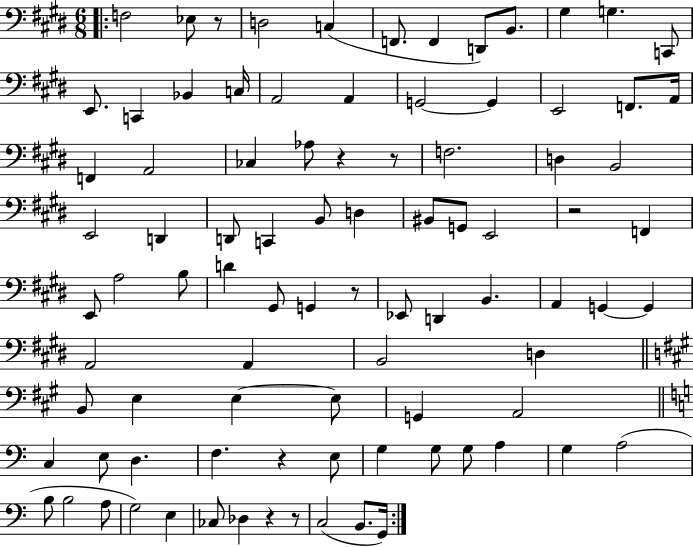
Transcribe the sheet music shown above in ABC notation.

X:1
T:
M:6/8
L:1/8
K:E clef=bass
|: =F,4 _E, z | =D,4 (=C,2 | =F,,3/2 =F,,2 =D,,) B,,3/2 | G,2 =G,3 =C,, |
E,,3/2 =C,,2 _B,,2 =C,/2 | A,,4 A,,2 | =G,,4- =G,,2 | E,,4 =F,,3/2 A,,/2 |
=F,,2 A,,4 | _C,2 _A, z2 z | =F,6 | =D,2 B,,4 |
E,,4 =D,,2 | =D,, =C,,2 B,, =D,2 | ^B,, =G,, E,,4 | z4 =F,,2 |
E,, A,4 B, | =D2 G,, =G,,2 z | _E,, =D,,2 B,,3 | A,,2 =G,,2- =G,,2 |
A,,4 A,,2 | B,,4 =D,2 ||
K:A clef=bass
B,, E,2 E,2- E, | =G,,2 A,,4 ||
K:C clef=bass
C,2 E, D,3 | F,3 z2 E, | G,2 G, G, A,2 | G,2 (A,4 |
B, B,4 A, | G,4) E,2 | _C, _D,2 z2 z | (C,4 B,,3/2 G,,/2) :|